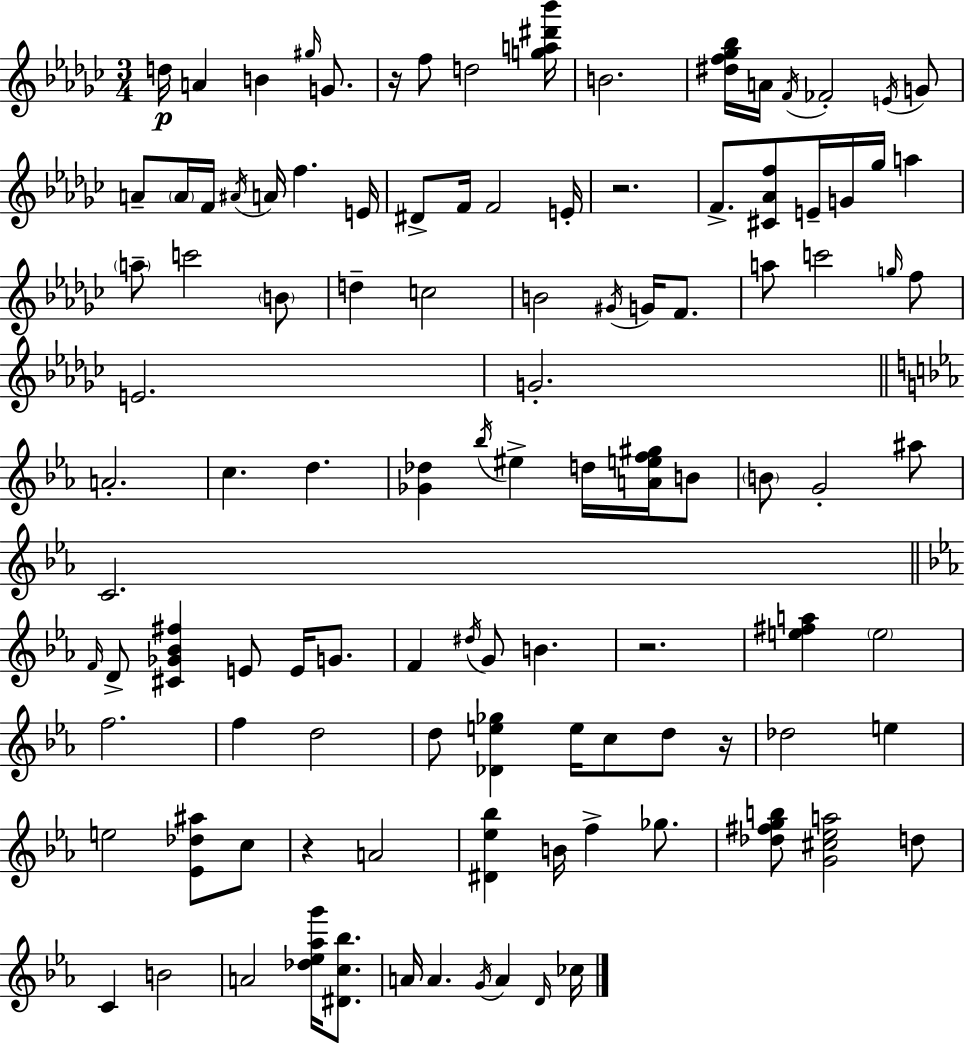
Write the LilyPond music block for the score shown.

{
  \clef treble
  \numericTimeSignature
  \time 3/4
  \key ees \minor
  d''16\p a'4 b'4 \grace { gis''16 } g'8. | r16 f''8 d''2 <g'' a'' dis''' bes'''>16 | b'2. | <dis'' f'' ges'' bes''>16 a'16 \acciaccatura { f'16 } fes'2-. \acciaccatura { e'16 } g'8 | \break a'8-- \parenthesize a'16 f'16 \acciaccatura { ais'16 } a'16 f''4. e'16 | dis'8-> f'16 f'2 e'16-. | r2. | f'8.-> <cis' aes' f''>8 e'16-- g'16 ges''16 a''4 | \break \parenthesize a''8-- c'''2 \parenthesize b'8 | d''4-- c''2 | b'2 \acciaccatura { gis'16 } g'16 f'8. | a''8 c'''2 \grace { g''16 } f''8 | \break e'2. | g'2.-. | \bar "||" \break \key c \minor a'2.-. | c''4. d''4. | <ges' des''>4 \acciaccatura { bes''16 } eis''4-> d''16 <a' e'' f'' gis''>16 b'8 | \parenthesize b'8 g'2-. ais''8 | \break c'2. | \bar "||" \break \key c \minor \grace { f'16 } d'8-> <cis' ges' bes' fis''>4 e'8 e'16 g'8. | f'4 \acciaccatura { dis''16 } g'8 b'4. | r2. | <e'' fis'' a''>4 \parenthesize e''2 | \break f''2. | f''4 d''2 | d''8 <des' e'' ges''>4 e''16 c''8 d''8 r16 | des''2 e''4 | \break e''2 <ees' des'' ais''>8 c''8 | r4 a'2 | <dis' ees'' bes''>4 b'16 f''4-> ges''8. | <des'' fis'' g'' b''>8 <g' cis'' ees'' a''>2 d''8 | \break c'4 b'2 | a'2 <des'' ees'' aes'' g'''>16 <dis' c'' bes''>8. | a'16 a'4. \acciaccatura { g'16 } a'4 \grace { d'16 } ces''16 | \bar "|."
}